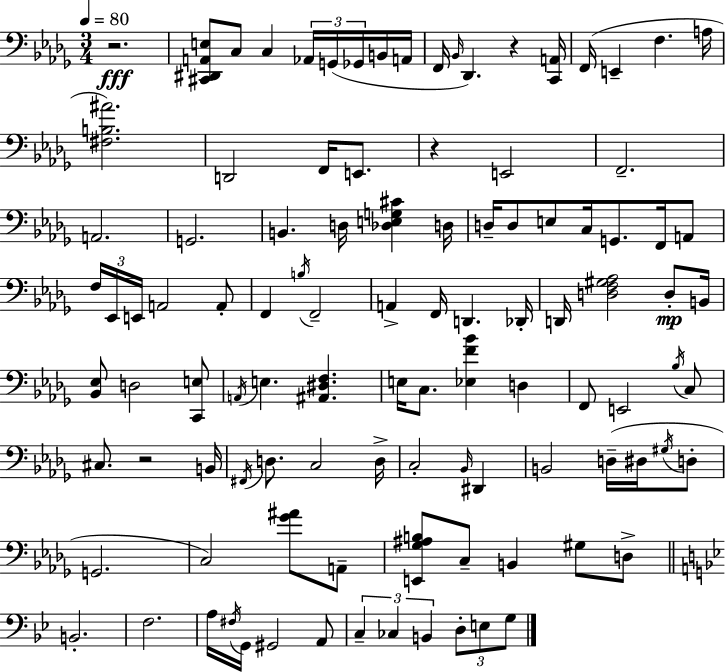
R/h. [C#2,D#2,A2,E3]/e C3/e C3/q 3(Ab2/s G2/s Gb2/s) B2/s A2/s F2/s {Bb2/s} Db2/q. R/q [C2,A2]/s F2/s E2/q F3/q. A3/s [F#3,B3,A#4]/h. D2/h F2/s E2/e. R/q E2/h F2/h. A2/h. G2/h. B2/q. D3/s [Db3,E3,G3,C#4]/q D3/s D3/s D3/e E3/e C3/s G2/e. F2/s A2/e 3(F3/s Eb2/s E2/s) A2/h A2/e F2/q {B3/s} F2/h A2/q F2/s D2/q. Db2/s D2/s [D3,F3,G#3,Ab3]/h D3/e B2/s [Bb2,Eb3]/e D3/h [C2,E3]/e {A2/s} E3/q. [A#2,D#3,F3]/q. E3/s C3/e. [Eb3,F4,Bb4]/q D3/q F2/e E2/h {Bb3/s} C3/e C#3/e. R/h B2/s {F#2/s} D3/e. C3/h D3/s C3/h {Bb2/s} D#2/q B2/h D3/s D#3/s {G#3/s} D3/e G2/h. C3/h [Gb4,A#4]/e A2/e [E2,Gb3,A#3,B3]/e C3/e B2/q G#3/e D3/e B2/h. F3/h. A3/s {F#3/s} G2/s G#2/h A2/e 3(C3/q Cb3/q B2/q) 3(D3/e E3/e G3/e)